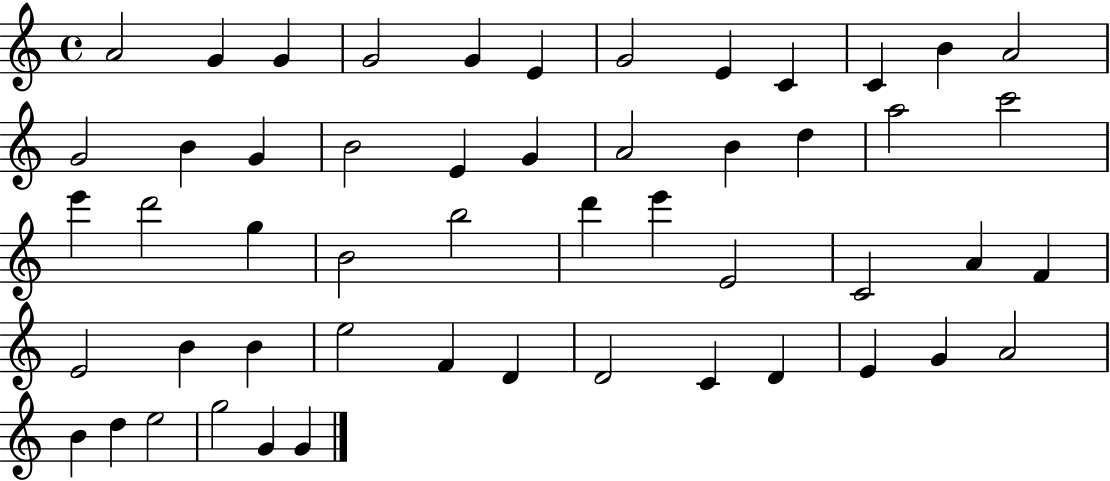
X:1
T:
M:C
L:1/8
K:C
A4 G2 G2 | G4 G2 E2 | G4 E2 C2 | C2 B2 A4 |
G4 B2 G2 | B4 E2 G2 | A4 B2 d2 | a4 c'4 |
e'2 d'4 g2 | B4 b4 | d'2 e'2 E4 | C4 A2 F2 |
E4 B2 B2 | e4 F2 D2 | D4 C2 D2 | E2 G2 A4 |
B2 d2 e4 | g4 G2 G2 |]